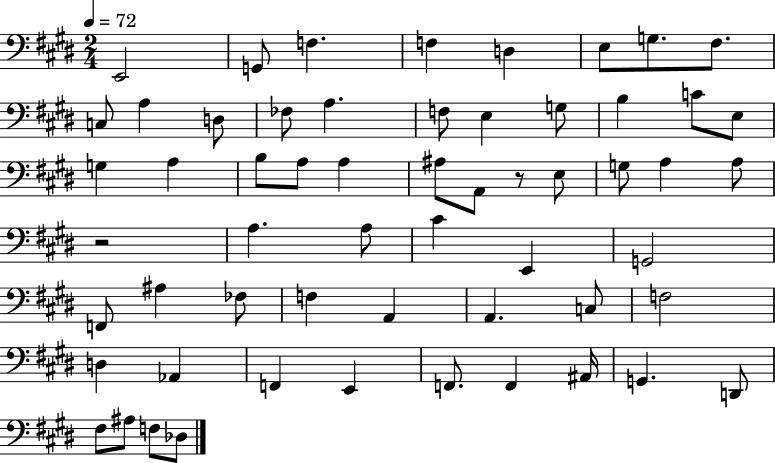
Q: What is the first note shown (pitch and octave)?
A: E2